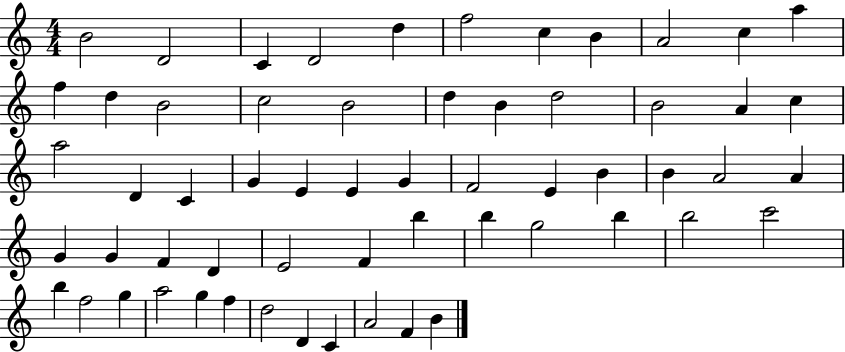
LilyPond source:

{
  \clef treble
  \numericTimeSignature
  \time 4/4
  \key c \major
  b'2 d'2 | c'4 d'2 d''4 | f''2 c''4 b'4 | a'2 c''4 a''4 | \break f''4 d''4 b'2 | c''2 b'2 | d''4 b'4 d''2 | b'2 a'4 c''4 | \break a''2 d'4 c'4 | g'4 e'4 e'4 g'4 | f'2 e'4 b'4 | b'4 a'2 a'4 | \break g'4 g'4 f'4 d'4 | e'2 f'4 b''4 | b''4 g''2 b''4 | b''2 c'''2 | \break b''4 f''2 g''4 | a''2 g''4 f''4 | d''2 d'4 c'4 | a'2 f'4 b'4 | \break \bar "|."
}